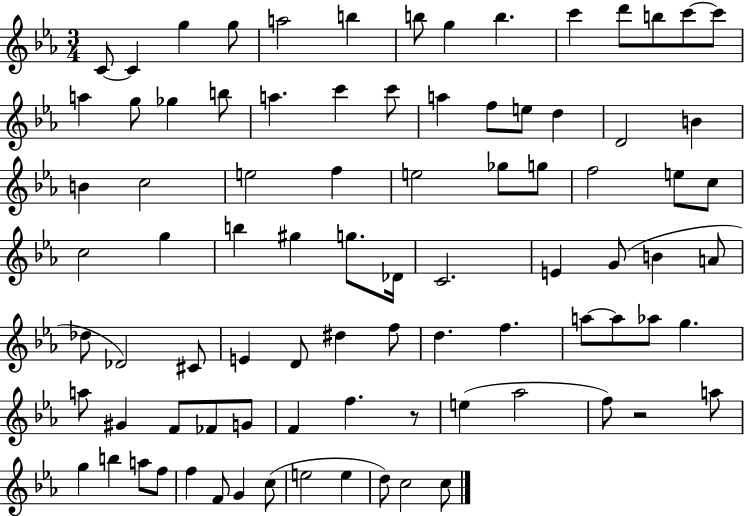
{
  \clef treble
  \numericTimeSignature
  \time 3/4
  \key ees \major
  c'8~ c'4 g''4 g''8 | a''2 b''4 | b''8 g''4 b''4. | c'''4 d'''8 b''8 c'''8~ c'''8 | \break a''4 g''8 ges''4 b''8 | a''4. c'''4 c'''8 | a''4 f''8 e''8 d''4 | d'2 b'4 | \break b'4 c''2 | e''2 f''4 | e''2 ges''8 g''8 | f''2 e''8 c''8 | \break c''2 g''4 | b''4 gis''4 g''8. des'16 | c'2. | e'4 g'8( b'4 a'8 | \break des''8 des'2) cis'8 | e'4 d'8 dis''4 f''8 | d''4. f''4. | a''8~ a''8 aes''8 g''4. | \break a''8 gis'4 f'8 fes'8 g'8 | f'4 f''4. r8 | e''4( aes''2 | f''8) r2 a''8 | \break g''4 b''4 a''8 f''8 | f''4 f'8 g'4 c''8( | e''2 e''4 | d''8) c''2 c''8 | \break \bar "|."
}